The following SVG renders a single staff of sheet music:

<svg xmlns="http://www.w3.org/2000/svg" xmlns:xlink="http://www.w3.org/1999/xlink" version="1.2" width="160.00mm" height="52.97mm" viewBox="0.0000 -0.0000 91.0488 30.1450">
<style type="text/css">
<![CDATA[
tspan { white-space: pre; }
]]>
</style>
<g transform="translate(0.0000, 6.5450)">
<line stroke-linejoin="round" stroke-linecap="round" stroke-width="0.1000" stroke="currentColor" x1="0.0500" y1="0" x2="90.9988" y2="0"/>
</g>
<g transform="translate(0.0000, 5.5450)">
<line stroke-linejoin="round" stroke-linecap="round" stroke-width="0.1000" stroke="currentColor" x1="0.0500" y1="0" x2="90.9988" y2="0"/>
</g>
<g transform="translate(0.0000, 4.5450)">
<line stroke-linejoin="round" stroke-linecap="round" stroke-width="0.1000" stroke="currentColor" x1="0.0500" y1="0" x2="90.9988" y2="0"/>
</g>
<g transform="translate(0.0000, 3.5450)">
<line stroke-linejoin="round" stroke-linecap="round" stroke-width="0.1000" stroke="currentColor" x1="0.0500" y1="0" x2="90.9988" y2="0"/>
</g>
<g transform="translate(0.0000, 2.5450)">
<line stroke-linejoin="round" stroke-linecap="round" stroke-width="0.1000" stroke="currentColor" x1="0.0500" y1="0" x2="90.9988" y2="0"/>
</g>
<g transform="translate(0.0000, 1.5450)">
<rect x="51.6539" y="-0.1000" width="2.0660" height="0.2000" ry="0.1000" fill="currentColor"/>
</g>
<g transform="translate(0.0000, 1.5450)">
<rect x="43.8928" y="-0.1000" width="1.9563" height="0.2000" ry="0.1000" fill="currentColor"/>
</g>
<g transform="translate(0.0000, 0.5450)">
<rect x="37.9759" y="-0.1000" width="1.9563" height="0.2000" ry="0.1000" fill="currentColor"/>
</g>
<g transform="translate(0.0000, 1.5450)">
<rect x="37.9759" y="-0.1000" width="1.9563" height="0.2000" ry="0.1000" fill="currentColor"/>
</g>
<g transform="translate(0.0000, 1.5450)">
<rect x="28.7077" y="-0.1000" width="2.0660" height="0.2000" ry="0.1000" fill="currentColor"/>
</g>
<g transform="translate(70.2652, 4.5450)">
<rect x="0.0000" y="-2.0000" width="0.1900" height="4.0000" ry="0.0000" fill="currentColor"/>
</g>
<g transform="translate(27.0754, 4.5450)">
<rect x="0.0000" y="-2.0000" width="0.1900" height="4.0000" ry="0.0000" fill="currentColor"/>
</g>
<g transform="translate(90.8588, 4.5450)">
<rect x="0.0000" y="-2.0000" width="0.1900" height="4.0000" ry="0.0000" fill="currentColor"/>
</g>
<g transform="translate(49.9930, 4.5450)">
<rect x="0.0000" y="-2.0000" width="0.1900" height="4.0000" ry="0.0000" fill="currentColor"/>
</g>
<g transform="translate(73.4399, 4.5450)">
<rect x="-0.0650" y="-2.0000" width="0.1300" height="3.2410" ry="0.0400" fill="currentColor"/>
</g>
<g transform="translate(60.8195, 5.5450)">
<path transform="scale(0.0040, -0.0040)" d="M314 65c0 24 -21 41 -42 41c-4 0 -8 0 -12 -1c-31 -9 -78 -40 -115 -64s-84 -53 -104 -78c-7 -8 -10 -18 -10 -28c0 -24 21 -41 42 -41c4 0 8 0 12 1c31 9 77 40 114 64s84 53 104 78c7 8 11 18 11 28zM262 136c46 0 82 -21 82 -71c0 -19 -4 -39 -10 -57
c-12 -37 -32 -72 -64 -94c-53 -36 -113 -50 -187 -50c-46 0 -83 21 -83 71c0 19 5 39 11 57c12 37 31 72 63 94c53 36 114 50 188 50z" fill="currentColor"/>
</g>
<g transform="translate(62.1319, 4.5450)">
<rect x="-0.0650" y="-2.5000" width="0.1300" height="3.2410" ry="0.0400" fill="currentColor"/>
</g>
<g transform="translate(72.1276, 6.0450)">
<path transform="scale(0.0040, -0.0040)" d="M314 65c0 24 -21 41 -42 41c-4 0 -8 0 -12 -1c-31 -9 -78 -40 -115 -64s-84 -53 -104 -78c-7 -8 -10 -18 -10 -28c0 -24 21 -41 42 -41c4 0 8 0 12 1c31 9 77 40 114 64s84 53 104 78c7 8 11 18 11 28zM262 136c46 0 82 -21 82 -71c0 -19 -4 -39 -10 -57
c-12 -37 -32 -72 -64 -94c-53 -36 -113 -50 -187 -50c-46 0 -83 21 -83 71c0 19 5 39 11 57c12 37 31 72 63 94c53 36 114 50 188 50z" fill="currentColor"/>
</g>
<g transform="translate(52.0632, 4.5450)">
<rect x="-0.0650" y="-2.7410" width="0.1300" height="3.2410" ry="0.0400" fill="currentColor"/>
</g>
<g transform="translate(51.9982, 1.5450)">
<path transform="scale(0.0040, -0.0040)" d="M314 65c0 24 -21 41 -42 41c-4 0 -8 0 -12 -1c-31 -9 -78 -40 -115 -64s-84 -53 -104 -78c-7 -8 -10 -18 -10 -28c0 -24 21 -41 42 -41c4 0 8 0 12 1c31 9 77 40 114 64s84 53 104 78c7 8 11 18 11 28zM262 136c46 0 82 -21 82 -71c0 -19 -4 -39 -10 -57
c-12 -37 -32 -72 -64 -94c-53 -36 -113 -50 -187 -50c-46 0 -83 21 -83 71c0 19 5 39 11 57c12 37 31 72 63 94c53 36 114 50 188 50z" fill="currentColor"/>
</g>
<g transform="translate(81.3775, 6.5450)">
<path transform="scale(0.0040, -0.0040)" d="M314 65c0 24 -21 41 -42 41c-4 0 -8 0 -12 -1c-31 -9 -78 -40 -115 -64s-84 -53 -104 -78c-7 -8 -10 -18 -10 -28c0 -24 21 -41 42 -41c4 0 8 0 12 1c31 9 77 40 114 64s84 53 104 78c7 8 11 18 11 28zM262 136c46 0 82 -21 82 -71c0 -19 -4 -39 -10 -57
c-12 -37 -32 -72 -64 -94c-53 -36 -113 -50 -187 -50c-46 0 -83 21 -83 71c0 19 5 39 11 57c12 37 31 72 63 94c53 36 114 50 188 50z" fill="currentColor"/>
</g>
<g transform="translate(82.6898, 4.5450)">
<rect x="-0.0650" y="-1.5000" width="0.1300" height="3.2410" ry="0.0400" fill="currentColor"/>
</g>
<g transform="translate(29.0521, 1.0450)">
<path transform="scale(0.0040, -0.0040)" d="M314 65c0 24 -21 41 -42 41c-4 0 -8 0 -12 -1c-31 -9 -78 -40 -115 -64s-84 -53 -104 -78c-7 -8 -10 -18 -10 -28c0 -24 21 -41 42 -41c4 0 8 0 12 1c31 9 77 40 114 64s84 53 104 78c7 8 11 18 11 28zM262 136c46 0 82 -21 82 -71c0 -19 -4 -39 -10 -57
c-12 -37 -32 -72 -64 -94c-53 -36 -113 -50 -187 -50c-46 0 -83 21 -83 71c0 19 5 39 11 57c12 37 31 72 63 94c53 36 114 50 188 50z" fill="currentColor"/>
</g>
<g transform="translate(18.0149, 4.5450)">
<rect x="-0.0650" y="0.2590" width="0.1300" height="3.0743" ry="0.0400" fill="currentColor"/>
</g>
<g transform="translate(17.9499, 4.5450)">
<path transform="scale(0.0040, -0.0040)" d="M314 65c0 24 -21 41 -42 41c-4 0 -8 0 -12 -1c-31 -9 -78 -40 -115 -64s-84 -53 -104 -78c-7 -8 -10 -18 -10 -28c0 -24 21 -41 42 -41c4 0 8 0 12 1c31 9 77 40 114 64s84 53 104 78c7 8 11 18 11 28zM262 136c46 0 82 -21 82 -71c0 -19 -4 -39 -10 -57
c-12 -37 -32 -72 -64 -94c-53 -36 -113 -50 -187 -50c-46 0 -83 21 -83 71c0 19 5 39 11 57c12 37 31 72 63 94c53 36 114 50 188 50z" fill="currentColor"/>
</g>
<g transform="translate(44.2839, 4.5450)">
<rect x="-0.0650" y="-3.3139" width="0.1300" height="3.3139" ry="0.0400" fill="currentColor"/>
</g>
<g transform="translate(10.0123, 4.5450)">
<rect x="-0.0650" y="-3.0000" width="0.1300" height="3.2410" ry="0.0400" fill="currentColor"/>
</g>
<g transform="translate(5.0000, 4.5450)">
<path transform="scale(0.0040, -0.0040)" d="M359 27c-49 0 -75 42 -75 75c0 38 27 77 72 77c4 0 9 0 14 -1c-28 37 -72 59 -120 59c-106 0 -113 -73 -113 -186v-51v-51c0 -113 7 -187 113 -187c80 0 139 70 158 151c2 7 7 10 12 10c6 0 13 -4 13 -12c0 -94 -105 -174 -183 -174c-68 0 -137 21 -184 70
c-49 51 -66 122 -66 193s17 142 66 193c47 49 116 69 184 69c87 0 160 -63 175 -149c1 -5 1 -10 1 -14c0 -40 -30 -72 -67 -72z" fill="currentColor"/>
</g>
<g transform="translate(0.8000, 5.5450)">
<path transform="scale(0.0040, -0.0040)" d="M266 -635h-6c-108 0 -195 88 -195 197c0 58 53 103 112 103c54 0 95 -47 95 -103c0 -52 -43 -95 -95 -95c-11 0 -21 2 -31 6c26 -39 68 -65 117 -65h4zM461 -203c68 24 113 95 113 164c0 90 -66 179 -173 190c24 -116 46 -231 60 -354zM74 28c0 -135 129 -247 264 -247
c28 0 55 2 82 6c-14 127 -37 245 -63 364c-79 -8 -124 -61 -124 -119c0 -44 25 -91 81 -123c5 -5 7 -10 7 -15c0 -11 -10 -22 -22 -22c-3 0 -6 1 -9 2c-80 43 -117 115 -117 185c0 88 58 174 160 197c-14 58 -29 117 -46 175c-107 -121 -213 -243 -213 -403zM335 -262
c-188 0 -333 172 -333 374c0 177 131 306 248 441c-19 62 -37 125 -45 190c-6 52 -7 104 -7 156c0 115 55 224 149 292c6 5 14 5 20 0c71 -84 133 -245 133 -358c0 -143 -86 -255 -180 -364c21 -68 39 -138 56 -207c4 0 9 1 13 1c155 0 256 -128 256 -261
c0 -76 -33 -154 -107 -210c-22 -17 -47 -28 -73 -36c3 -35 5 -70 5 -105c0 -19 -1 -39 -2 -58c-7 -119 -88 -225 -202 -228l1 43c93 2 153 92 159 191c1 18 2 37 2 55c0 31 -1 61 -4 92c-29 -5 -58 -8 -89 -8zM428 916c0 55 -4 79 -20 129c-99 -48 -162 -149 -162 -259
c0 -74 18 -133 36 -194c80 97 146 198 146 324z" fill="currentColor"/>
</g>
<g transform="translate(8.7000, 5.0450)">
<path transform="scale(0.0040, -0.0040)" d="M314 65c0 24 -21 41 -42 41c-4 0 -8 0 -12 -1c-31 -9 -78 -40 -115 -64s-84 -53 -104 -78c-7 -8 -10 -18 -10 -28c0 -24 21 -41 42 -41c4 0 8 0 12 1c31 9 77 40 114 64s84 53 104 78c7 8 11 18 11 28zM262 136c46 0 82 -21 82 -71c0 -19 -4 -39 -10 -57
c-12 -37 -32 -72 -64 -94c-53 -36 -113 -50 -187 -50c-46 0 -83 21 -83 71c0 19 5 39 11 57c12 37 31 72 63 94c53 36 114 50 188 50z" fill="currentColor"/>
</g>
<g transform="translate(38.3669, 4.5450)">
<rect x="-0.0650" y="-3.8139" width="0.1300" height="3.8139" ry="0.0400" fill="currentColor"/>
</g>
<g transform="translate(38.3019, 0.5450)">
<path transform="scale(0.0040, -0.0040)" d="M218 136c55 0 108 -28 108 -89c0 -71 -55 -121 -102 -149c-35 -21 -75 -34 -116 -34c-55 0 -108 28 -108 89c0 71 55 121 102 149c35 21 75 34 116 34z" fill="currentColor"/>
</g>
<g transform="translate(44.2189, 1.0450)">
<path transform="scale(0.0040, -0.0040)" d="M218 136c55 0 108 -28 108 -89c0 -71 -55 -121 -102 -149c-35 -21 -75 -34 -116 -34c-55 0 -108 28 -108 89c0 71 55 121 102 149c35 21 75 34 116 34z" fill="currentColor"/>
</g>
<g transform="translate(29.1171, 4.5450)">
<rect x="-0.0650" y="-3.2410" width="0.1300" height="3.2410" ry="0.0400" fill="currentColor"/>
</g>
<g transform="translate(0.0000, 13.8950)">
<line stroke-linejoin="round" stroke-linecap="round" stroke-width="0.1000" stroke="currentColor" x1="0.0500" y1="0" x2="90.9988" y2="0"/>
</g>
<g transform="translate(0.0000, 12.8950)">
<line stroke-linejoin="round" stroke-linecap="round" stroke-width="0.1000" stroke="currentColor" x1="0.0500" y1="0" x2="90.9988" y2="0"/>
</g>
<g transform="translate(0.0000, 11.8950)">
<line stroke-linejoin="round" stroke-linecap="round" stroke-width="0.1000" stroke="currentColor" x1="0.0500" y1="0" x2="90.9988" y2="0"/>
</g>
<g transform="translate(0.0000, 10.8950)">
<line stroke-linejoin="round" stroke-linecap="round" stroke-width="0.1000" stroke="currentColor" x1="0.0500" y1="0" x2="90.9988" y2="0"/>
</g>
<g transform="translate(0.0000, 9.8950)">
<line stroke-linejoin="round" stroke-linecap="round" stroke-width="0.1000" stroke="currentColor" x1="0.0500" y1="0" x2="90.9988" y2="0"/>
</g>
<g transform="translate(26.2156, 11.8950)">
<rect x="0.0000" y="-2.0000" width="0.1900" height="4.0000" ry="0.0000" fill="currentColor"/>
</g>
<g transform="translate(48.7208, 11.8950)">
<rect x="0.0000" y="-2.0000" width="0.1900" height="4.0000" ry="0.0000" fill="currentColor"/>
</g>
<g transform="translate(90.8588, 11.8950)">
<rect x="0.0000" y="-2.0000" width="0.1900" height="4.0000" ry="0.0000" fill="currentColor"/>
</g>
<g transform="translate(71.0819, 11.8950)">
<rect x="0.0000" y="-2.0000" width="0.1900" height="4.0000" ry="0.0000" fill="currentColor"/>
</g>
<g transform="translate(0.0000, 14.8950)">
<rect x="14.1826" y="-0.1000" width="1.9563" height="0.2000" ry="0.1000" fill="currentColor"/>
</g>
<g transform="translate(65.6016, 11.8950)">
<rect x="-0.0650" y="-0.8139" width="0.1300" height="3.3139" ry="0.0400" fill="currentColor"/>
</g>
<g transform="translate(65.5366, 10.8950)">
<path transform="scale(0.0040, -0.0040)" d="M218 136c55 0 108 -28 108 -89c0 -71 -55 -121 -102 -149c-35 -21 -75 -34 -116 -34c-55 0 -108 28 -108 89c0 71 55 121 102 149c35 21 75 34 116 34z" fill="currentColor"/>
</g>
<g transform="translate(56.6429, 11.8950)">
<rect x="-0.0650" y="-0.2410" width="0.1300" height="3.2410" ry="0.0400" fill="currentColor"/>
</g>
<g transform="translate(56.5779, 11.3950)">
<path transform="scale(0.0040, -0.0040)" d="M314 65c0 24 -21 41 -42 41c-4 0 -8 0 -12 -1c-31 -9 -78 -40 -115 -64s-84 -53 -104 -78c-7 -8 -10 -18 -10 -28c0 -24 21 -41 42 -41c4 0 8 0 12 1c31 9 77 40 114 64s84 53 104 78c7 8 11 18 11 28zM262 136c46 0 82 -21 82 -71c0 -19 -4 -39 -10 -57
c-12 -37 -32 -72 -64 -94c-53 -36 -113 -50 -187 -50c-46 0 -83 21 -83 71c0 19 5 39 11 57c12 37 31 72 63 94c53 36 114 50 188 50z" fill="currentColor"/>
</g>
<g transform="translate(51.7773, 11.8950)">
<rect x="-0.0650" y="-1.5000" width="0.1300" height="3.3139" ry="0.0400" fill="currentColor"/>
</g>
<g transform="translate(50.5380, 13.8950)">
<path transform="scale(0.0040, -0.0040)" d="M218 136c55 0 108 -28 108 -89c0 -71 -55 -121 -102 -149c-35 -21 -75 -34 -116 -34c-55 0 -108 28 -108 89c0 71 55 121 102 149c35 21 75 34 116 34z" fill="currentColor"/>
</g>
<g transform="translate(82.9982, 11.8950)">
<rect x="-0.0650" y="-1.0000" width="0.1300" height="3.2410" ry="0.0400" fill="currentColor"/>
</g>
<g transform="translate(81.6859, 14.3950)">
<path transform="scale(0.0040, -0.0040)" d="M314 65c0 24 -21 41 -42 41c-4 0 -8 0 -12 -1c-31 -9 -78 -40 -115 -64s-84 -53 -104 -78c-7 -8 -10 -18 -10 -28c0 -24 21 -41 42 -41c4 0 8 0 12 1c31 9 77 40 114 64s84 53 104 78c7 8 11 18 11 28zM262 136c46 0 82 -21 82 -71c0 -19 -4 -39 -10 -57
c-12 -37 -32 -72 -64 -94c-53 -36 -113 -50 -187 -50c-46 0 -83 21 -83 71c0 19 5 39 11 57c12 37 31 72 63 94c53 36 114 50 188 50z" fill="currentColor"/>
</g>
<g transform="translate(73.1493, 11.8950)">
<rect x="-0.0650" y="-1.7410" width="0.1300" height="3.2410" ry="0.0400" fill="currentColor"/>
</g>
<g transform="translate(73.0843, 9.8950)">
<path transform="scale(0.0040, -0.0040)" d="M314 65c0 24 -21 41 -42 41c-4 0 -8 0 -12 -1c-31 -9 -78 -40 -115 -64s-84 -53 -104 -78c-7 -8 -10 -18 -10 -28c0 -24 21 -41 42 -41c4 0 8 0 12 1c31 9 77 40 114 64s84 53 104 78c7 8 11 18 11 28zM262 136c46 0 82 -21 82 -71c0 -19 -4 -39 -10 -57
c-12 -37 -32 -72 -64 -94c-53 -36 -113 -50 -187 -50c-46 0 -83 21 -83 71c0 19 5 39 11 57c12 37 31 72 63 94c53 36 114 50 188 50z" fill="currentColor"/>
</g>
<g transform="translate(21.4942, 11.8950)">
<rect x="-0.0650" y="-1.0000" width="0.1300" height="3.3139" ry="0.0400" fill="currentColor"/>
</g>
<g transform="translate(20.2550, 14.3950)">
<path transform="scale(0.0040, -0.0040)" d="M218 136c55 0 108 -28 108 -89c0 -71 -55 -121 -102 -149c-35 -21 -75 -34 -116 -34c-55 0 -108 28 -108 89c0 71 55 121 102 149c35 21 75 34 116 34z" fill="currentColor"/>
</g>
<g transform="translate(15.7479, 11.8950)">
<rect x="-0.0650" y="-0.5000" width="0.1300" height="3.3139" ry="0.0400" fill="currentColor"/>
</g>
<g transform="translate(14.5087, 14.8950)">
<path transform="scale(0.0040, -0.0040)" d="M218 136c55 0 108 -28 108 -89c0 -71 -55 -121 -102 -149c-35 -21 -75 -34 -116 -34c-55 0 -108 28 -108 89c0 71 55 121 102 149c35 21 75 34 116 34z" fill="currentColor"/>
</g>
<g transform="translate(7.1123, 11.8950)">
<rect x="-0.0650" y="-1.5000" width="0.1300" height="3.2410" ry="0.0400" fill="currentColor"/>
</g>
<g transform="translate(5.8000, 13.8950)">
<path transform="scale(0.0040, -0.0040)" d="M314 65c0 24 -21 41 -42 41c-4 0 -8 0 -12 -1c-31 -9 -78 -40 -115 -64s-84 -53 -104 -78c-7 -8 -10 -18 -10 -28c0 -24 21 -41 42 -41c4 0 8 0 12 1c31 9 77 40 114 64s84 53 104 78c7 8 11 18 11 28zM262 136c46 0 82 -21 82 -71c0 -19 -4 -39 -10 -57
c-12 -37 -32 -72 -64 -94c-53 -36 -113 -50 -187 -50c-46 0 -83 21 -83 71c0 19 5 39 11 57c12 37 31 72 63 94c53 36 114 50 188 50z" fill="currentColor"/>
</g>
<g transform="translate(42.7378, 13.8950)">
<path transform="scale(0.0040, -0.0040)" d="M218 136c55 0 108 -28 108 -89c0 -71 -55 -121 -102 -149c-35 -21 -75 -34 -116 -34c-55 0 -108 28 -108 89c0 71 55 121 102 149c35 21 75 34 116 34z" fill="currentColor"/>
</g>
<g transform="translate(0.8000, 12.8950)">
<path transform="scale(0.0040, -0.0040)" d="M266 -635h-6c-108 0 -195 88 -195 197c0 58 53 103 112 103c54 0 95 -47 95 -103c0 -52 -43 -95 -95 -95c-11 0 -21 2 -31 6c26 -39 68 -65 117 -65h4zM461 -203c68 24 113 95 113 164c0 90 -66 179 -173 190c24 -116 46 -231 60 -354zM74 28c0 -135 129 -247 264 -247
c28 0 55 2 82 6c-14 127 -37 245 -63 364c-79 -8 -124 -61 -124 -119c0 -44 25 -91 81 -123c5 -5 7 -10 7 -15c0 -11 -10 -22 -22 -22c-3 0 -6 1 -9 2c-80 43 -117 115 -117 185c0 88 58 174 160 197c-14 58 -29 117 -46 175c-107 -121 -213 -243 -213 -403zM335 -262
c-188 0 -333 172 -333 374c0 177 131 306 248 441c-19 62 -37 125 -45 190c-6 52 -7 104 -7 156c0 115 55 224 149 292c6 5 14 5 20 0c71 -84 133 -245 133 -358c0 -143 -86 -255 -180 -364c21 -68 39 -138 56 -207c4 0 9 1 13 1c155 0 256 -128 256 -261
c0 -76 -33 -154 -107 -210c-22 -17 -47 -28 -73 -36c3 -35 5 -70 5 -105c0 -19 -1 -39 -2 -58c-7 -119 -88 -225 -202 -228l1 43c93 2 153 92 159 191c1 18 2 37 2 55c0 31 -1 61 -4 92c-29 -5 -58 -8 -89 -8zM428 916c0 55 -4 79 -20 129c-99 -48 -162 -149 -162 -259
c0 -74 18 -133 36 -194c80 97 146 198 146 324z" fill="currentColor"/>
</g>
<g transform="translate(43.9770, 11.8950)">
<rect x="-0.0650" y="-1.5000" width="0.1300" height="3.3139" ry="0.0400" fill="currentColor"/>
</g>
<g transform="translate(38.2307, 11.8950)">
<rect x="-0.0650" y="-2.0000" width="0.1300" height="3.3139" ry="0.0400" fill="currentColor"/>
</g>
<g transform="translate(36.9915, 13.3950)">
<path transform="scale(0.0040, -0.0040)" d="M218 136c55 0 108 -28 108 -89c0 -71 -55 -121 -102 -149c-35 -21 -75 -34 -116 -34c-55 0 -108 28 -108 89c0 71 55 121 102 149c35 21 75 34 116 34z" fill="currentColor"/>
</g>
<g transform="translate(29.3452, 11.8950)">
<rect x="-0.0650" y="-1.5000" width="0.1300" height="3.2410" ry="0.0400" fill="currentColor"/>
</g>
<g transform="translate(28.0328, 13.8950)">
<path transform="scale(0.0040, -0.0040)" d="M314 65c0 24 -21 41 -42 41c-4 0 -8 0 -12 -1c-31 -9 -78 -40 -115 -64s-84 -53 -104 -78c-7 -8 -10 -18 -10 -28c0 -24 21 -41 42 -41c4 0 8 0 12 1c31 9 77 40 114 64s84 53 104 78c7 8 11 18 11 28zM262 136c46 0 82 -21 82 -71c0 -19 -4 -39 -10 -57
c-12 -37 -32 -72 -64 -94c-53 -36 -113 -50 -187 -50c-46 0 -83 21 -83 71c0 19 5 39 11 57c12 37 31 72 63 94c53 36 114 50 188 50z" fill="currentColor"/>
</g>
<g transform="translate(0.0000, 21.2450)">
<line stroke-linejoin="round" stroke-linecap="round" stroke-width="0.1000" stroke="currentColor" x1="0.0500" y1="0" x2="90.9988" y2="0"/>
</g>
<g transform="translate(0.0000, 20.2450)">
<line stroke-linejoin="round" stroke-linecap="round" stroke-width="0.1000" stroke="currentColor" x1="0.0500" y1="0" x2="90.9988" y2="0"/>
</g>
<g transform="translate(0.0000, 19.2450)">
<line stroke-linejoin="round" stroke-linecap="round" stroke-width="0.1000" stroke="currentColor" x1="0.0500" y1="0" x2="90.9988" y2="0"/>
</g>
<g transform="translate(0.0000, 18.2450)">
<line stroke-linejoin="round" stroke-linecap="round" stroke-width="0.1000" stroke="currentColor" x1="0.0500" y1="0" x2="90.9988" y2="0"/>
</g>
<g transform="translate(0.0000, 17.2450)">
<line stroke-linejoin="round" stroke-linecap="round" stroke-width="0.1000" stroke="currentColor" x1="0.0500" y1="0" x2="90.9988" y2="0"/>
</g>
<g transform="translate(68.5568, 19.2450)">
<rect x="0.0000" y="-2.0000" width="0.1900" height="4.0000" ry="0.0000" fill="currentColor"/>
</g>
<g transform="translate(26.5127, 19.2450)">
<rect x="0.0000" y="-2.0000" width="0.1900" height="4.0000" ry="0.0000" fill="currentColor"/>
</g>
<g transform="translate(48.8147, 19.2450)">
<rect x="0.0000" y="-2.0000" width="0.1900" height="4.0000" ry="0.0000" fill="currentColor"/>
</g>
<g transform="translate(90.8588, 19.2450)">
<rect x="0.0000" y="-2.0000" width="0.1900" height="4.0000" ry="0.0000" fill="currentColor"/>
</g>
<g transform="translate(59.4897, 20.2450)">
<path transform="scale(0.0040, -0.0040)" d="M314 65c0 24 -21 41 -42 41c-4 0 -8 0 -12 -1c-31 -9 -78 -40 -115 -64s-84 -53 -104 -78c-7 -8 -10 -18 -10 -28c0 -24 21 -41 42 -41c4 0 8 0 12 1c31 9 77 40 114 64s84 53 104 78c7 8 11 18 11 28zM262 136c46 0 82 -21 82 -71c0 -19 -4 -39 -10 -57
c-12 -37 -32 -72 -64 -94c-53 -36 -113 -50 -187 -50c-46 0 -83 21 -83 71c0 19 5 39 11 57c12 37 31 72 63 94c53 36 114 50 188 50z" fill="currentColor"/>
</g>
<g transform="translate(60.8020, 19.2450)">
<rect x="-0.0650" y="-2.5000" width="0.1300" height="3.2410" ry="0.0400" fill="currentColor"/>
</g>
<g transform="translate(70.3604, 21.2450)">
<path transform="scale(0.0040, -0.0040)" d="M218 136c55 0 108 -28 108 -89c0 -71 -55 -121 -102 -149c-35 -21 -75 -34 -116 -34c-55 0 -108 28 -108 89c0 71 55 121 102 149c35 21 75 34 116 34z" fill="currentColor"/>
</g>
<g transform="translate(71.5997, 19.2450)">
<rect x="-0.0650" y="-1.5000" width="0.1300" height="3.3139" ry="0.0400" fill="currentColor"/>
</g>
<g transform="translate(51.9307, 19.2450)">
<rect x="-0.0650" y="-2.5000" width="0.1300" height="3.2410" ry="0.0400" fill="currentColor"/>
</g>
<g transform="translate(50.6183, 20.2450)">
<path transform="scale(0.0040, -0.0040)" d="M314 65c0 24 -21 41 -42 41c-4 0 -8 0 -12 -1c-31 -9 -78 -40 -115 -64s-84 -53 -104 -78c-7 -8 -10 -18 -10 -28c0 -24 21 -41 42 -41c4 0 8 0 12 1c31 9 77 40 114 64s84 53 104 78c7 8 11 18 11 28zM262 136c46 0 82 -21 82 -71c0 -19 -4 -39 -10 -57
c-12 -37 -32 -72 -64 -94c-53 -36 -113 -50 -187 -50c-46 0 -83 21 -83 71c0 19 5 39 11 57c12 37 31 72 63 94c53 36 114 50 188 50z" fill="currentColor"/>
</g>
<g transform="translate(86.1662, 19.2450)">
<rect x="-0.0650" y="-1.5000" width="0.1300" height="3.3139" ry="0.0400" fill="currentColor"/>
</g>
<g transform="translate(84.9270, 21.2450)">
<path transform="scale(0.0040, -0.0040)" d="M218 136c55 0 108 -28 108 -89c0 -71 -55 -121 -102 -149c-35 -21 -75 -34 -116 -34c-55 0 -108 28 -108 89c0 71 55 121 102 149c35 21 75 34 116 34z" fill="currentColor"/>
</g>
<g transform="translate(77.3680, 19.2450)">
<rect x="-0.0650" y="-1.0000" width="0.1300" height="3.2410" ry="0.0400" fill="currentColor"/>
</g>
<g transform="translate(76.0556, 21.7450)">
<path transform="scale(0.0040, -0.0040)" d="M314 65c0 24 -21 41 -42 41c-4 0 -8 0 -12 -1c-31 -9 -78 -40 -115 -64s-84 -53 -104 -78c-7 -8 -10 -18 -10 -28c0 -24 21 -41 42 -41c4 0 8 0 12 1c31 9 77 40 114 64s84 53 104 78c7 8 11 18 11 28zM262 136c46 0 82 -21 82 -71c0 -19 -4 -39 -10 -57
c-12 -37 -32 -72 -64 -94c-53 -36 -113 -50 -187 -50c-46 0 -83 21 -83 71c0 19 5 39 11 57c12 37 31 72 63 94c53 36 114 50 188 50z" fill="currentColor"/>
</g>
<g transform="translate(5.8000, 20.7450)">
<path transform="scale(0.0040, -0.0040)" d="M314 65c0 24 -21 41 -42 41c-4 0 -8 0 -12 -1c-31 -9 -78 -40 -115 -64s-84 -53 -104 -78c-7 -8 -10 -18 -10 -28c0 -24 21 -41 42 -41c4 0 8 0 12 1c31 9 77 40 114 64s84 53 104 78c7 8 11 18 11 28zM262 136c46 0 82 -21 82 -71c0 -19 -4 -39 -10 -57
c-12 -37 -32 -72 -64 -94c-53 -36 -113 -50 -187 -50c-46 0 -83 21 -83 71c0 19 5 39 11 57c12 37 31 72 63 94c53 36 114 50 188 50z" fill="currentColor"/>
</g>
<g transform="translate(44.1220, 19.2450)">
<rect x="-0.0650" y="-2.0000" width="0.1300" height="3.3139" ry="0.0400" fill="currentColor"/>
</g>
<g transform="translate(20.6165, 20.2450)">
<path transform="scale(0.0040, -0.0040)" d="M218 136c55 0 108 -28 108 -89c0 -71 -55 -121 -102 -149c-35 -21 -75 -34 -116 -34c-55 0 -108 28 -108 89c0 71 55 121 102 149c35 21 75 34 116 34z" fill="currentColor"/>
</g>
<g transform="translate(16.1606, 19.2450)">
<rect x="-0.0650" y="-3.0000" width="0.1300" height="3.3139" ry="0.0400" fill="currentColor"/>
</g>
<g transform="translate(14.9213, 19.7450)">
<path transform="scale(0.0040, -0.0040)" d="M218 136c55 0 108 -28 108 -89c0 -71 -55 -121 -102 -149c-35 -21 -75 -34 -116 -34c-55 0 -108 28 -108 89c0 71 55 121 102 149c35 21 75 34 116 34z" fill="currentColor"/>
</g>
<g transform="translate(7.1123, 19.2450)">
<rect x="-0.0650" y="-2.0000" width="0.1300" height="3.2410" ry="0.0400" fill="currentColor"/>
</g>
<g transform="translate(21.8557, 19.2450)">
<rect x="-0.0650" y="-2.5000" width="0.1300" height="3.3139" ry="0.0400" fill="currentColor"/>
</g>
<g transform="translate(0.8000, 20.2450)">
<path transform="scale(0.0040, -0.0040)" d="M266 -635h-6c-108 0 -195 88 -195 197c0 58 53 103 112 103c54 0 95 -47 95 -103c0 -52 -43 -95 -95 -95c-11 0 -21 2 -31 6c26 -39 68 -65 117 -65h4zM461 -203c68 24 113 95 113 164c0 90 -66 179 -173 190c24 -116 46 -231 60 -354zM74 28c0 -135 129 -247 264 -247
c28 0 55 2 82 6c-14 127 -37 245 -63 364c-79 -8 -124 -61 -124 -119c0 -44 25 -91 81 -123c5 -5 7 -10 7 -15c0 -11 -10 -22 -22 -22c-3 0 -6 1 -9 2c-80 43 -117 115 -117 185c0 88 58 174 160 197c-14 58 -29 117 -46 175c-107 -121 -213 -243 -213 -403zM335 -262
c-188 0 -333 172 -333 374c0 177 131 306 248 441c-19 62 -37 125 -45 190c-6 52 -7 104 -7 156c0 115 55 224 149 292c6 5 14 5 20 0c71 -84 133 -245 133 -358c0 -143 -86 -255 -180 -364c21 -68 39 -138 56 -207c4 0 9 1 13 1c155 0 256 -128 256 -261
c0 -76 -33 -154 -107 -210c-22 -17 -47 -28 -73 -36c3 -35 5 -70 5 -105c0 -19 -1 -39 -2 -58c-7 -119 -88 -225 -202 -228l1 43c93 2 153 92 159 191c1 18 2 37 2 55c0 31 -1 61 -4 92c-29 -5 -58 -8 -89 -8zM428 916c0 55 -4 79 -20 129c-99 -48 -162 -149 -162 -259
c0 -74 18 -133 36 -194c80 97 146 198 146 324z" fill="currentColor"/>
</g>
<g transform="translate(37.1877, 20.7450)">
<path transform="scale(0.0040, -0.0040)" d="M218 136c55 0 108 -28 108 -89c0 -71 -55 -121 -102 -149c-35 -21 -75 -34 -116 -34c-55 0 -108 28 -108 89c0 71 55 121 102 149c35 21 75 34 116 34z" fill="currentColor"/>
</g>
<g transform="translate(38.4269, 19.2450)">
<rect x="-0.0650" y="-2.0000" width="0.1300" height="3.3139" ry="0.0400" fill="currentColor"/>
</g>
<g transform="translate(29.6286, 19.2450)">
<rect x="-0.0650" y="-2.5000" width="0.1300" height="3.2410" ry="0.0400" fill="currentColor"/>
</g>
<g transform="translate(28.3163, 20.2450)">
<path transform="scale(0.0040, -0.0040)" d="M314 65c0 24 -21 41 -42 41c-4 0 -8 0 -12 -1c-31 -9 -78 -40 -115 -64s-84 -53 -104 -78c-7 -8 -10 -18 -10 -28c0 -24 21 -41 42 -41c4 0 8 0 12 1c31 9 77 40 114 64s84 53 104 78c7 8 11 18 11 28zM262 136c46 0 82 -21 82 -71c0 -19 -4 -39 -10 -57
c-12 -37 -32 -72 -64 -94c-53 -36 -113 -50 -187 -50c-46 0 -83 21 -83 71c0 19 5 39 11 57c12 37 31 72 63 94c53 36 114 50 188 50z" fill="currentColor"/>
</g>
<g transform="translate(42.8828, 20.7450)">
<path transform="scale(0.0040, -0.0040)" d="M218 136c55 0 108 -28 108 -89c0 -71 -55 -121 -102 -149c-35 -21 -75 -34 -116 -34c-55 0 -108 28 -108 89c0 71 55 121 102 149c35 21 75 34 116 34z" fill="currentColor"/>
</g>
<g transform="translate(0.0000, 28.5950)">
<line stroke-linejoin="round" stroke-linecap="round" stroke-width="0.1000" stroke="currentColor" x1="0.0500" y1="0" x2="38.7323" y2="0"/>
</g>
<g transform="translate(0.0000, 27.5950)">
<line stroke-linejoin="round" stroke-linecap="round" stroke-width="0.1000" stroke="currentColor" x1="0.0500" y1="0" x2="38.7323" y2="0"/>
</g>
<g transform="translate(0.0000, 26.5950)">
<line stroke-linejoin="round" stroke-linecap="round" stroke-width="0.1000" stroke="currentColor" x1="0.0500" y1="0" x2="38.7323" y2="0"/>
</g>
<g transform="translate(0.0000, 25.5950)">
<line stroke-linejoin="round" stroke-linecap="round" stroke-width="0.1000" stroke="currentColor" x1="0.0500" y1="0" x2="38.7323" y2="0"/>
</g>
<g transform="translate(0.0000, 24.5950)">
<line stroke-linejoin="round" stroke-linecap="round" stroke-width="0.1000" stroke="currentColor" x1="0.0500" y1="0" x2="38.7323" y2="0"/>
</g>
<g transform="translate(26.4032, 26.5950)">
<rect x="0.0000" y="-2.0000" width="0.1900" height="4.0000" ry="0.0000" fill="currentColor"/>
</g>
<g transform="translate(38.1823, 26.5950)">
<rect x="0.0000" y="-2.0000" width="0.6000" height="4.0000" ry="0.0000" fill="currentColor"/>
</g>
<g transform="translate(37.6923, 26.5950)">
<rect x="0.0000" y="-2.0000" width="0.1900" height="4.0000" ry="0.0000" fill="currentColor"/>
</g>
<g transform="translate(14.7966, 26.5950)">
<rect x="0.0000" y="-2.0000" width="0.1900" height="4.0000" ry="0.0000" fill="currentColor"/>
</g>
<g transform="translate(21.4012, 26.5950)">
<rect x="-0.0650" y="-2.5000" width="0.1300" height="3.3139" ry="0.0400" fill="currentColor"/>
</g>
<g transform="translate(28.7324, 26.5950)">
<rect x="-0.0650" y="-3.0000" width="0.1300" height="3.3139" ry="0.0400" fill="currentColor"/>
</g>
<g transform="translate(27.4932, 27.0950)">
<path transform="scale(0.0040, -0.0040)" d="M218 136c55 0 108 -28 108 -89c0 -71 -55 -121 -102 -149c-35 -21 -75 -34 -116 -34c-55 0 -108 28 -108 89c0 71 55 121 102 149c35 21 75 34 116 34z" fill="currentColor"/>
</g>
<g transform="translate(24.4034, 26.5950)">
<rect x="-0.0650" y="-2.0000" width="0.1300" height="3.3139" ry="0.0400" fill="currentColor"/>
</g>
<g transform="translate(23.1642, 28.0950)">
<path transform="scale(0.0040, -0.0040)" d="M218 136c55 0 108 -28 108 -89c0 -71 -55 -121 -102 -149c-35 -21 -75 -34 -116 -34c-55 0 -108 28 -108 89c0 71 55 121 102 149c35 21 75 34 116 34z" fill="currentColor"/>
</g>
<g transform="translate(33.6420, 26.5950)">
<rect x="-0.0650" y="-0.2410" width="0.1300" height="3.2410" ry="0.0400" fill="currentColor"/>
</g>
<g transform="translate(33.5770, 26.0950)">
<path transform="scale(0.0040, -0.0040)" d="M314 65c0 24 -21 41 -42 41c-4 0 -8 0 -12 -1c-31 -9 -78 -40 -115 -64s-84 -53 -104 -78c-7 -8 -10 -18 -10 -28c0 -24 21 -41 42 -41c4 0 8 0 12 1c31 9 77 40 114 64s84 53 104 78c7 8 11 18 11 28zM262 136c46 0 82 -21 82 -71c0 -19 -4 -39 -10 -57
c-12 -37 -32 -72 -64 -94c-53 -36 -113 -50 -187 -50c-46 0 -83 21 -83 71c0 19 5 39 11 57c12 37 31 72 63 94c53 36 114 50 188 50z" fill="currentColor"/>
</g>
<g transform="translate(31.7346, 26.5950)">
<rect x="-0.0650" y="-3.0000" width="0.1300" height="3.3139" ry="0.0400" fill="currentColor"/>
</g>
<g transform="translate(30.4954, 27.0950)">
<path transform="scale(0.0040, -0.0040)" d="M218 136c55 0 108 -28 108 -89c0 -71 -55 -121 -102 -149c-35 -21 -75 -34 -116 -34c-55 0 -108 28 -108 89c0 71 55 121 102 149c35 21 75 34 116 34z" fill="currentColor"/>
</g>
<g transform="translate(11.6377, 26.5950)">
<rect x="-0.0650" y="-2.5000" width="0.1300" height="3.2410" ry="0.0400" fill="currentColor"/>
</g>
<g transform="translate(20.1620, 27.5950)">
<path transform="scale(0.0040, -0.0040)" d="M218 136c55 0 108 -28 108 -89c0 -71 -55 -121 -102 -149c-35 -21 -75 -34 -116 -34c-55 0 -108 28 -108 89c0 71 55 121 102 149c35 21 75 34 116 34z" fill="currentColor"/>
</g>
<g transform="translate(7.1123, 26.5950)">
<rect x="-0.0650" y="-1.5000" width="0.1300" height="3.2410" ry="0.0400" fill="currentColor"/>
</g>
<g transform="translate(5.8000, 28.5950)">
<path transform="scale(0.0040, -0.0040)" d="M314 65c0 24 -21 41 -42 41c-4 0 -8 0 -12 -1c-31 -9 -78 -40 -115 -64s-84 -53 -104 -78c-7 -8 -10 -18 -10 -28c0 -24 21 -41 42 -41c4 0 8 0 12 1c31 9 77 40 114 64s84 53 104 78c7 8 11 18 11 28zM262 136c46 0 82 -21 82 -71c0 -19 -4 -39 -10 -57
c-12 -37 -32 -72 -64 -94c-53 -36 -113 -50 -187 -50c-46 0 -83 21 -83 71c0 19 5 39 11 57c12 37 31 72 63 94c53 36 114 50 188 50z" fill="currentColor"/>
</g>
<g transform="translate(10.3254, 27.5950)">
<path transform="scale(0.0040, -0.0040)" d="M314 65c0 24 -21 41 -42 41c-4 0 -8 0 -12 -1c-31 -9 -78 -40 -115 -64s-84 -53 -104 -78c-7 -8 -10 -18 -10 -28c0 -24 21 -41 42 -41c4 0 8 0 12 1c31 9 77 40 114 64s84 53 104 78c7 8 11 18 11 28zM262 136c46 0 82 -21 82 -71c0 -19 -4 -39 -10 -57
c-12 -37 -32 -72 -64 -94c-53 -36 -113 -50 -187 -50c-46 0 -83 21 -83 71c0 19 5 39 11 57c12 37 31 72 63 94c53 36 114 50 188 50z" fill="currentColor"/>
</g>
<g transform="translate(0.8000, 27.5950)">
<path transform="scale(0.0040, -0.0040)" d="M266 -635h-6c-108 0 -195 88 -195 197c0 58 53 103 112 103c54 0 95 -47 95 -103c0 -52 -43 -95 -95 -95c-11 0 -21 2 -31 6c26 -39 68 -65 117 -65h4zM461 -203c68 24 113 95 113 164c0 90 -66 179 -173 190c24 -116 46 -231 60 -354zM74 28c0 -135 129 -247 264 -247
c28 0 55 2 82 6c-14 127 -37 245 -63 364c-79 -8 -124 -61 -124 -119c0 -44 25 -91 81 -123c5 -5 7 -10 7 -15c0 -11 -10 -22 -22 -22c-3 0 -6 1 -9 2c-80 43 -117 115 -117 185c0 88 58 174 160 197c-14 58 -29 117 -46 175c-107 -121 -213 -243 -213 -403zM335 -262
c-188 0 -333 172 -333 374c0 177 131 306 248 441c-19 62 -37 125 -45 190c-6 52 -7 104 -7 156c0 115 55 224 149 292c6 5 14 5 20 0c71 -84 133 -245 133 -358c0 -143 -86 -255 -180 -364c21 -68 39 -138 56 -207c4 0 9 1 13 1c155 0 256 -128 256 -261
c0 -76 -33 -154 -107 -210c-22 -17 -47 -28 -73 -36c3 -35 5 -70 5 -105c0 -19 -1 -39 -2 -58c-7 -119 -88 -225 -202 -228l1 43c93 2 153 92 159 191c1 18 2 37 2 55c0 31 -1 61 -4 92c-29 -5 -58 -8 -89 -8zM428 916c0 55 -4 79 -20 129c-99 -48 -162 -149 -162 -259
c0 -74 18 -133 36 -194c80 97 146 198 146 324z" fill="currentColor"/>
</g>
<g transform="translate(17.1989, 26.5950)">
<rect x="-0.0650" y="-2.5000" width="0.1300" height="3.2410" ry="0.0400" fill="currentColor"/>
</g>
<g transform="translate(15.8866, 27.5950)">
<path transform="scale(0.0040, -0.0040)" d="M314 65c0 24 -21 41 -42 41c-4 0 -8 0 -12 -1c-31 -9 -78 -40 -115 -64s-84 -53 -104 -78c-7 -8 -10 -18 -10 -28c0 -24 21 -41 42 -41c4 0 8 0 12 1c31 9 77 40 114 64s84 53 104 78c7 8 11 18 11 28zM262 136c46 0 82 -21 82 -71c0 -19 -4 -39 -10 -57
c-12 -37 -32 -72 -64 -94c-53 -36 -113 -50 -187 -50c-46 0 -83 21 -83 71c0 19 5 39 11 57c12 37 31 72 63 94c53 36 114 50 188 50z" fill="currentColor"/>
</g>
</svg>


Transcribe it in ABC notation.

X:1
T:
M:C
L:1/8
K:C
A4 B4 | b4 c'2 b2 | a4 G4 | F4 E4 |
E4 C2 D2 | E4 F2 E2 | E2 c4 d2 | f4 D4 |
F4 A2 G2 | G4 F2 F2 | G4 G4 | E2 D4 E2 |
E4 G4 | G4 G2 F2 | A2 A2 c4 |]